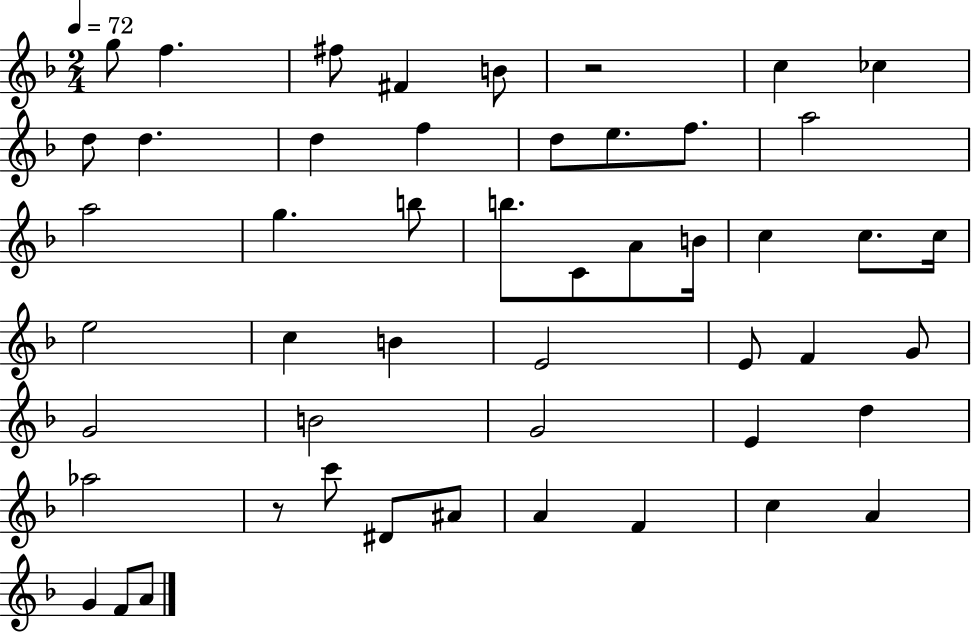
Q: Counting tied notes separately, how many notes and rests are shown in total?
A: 50